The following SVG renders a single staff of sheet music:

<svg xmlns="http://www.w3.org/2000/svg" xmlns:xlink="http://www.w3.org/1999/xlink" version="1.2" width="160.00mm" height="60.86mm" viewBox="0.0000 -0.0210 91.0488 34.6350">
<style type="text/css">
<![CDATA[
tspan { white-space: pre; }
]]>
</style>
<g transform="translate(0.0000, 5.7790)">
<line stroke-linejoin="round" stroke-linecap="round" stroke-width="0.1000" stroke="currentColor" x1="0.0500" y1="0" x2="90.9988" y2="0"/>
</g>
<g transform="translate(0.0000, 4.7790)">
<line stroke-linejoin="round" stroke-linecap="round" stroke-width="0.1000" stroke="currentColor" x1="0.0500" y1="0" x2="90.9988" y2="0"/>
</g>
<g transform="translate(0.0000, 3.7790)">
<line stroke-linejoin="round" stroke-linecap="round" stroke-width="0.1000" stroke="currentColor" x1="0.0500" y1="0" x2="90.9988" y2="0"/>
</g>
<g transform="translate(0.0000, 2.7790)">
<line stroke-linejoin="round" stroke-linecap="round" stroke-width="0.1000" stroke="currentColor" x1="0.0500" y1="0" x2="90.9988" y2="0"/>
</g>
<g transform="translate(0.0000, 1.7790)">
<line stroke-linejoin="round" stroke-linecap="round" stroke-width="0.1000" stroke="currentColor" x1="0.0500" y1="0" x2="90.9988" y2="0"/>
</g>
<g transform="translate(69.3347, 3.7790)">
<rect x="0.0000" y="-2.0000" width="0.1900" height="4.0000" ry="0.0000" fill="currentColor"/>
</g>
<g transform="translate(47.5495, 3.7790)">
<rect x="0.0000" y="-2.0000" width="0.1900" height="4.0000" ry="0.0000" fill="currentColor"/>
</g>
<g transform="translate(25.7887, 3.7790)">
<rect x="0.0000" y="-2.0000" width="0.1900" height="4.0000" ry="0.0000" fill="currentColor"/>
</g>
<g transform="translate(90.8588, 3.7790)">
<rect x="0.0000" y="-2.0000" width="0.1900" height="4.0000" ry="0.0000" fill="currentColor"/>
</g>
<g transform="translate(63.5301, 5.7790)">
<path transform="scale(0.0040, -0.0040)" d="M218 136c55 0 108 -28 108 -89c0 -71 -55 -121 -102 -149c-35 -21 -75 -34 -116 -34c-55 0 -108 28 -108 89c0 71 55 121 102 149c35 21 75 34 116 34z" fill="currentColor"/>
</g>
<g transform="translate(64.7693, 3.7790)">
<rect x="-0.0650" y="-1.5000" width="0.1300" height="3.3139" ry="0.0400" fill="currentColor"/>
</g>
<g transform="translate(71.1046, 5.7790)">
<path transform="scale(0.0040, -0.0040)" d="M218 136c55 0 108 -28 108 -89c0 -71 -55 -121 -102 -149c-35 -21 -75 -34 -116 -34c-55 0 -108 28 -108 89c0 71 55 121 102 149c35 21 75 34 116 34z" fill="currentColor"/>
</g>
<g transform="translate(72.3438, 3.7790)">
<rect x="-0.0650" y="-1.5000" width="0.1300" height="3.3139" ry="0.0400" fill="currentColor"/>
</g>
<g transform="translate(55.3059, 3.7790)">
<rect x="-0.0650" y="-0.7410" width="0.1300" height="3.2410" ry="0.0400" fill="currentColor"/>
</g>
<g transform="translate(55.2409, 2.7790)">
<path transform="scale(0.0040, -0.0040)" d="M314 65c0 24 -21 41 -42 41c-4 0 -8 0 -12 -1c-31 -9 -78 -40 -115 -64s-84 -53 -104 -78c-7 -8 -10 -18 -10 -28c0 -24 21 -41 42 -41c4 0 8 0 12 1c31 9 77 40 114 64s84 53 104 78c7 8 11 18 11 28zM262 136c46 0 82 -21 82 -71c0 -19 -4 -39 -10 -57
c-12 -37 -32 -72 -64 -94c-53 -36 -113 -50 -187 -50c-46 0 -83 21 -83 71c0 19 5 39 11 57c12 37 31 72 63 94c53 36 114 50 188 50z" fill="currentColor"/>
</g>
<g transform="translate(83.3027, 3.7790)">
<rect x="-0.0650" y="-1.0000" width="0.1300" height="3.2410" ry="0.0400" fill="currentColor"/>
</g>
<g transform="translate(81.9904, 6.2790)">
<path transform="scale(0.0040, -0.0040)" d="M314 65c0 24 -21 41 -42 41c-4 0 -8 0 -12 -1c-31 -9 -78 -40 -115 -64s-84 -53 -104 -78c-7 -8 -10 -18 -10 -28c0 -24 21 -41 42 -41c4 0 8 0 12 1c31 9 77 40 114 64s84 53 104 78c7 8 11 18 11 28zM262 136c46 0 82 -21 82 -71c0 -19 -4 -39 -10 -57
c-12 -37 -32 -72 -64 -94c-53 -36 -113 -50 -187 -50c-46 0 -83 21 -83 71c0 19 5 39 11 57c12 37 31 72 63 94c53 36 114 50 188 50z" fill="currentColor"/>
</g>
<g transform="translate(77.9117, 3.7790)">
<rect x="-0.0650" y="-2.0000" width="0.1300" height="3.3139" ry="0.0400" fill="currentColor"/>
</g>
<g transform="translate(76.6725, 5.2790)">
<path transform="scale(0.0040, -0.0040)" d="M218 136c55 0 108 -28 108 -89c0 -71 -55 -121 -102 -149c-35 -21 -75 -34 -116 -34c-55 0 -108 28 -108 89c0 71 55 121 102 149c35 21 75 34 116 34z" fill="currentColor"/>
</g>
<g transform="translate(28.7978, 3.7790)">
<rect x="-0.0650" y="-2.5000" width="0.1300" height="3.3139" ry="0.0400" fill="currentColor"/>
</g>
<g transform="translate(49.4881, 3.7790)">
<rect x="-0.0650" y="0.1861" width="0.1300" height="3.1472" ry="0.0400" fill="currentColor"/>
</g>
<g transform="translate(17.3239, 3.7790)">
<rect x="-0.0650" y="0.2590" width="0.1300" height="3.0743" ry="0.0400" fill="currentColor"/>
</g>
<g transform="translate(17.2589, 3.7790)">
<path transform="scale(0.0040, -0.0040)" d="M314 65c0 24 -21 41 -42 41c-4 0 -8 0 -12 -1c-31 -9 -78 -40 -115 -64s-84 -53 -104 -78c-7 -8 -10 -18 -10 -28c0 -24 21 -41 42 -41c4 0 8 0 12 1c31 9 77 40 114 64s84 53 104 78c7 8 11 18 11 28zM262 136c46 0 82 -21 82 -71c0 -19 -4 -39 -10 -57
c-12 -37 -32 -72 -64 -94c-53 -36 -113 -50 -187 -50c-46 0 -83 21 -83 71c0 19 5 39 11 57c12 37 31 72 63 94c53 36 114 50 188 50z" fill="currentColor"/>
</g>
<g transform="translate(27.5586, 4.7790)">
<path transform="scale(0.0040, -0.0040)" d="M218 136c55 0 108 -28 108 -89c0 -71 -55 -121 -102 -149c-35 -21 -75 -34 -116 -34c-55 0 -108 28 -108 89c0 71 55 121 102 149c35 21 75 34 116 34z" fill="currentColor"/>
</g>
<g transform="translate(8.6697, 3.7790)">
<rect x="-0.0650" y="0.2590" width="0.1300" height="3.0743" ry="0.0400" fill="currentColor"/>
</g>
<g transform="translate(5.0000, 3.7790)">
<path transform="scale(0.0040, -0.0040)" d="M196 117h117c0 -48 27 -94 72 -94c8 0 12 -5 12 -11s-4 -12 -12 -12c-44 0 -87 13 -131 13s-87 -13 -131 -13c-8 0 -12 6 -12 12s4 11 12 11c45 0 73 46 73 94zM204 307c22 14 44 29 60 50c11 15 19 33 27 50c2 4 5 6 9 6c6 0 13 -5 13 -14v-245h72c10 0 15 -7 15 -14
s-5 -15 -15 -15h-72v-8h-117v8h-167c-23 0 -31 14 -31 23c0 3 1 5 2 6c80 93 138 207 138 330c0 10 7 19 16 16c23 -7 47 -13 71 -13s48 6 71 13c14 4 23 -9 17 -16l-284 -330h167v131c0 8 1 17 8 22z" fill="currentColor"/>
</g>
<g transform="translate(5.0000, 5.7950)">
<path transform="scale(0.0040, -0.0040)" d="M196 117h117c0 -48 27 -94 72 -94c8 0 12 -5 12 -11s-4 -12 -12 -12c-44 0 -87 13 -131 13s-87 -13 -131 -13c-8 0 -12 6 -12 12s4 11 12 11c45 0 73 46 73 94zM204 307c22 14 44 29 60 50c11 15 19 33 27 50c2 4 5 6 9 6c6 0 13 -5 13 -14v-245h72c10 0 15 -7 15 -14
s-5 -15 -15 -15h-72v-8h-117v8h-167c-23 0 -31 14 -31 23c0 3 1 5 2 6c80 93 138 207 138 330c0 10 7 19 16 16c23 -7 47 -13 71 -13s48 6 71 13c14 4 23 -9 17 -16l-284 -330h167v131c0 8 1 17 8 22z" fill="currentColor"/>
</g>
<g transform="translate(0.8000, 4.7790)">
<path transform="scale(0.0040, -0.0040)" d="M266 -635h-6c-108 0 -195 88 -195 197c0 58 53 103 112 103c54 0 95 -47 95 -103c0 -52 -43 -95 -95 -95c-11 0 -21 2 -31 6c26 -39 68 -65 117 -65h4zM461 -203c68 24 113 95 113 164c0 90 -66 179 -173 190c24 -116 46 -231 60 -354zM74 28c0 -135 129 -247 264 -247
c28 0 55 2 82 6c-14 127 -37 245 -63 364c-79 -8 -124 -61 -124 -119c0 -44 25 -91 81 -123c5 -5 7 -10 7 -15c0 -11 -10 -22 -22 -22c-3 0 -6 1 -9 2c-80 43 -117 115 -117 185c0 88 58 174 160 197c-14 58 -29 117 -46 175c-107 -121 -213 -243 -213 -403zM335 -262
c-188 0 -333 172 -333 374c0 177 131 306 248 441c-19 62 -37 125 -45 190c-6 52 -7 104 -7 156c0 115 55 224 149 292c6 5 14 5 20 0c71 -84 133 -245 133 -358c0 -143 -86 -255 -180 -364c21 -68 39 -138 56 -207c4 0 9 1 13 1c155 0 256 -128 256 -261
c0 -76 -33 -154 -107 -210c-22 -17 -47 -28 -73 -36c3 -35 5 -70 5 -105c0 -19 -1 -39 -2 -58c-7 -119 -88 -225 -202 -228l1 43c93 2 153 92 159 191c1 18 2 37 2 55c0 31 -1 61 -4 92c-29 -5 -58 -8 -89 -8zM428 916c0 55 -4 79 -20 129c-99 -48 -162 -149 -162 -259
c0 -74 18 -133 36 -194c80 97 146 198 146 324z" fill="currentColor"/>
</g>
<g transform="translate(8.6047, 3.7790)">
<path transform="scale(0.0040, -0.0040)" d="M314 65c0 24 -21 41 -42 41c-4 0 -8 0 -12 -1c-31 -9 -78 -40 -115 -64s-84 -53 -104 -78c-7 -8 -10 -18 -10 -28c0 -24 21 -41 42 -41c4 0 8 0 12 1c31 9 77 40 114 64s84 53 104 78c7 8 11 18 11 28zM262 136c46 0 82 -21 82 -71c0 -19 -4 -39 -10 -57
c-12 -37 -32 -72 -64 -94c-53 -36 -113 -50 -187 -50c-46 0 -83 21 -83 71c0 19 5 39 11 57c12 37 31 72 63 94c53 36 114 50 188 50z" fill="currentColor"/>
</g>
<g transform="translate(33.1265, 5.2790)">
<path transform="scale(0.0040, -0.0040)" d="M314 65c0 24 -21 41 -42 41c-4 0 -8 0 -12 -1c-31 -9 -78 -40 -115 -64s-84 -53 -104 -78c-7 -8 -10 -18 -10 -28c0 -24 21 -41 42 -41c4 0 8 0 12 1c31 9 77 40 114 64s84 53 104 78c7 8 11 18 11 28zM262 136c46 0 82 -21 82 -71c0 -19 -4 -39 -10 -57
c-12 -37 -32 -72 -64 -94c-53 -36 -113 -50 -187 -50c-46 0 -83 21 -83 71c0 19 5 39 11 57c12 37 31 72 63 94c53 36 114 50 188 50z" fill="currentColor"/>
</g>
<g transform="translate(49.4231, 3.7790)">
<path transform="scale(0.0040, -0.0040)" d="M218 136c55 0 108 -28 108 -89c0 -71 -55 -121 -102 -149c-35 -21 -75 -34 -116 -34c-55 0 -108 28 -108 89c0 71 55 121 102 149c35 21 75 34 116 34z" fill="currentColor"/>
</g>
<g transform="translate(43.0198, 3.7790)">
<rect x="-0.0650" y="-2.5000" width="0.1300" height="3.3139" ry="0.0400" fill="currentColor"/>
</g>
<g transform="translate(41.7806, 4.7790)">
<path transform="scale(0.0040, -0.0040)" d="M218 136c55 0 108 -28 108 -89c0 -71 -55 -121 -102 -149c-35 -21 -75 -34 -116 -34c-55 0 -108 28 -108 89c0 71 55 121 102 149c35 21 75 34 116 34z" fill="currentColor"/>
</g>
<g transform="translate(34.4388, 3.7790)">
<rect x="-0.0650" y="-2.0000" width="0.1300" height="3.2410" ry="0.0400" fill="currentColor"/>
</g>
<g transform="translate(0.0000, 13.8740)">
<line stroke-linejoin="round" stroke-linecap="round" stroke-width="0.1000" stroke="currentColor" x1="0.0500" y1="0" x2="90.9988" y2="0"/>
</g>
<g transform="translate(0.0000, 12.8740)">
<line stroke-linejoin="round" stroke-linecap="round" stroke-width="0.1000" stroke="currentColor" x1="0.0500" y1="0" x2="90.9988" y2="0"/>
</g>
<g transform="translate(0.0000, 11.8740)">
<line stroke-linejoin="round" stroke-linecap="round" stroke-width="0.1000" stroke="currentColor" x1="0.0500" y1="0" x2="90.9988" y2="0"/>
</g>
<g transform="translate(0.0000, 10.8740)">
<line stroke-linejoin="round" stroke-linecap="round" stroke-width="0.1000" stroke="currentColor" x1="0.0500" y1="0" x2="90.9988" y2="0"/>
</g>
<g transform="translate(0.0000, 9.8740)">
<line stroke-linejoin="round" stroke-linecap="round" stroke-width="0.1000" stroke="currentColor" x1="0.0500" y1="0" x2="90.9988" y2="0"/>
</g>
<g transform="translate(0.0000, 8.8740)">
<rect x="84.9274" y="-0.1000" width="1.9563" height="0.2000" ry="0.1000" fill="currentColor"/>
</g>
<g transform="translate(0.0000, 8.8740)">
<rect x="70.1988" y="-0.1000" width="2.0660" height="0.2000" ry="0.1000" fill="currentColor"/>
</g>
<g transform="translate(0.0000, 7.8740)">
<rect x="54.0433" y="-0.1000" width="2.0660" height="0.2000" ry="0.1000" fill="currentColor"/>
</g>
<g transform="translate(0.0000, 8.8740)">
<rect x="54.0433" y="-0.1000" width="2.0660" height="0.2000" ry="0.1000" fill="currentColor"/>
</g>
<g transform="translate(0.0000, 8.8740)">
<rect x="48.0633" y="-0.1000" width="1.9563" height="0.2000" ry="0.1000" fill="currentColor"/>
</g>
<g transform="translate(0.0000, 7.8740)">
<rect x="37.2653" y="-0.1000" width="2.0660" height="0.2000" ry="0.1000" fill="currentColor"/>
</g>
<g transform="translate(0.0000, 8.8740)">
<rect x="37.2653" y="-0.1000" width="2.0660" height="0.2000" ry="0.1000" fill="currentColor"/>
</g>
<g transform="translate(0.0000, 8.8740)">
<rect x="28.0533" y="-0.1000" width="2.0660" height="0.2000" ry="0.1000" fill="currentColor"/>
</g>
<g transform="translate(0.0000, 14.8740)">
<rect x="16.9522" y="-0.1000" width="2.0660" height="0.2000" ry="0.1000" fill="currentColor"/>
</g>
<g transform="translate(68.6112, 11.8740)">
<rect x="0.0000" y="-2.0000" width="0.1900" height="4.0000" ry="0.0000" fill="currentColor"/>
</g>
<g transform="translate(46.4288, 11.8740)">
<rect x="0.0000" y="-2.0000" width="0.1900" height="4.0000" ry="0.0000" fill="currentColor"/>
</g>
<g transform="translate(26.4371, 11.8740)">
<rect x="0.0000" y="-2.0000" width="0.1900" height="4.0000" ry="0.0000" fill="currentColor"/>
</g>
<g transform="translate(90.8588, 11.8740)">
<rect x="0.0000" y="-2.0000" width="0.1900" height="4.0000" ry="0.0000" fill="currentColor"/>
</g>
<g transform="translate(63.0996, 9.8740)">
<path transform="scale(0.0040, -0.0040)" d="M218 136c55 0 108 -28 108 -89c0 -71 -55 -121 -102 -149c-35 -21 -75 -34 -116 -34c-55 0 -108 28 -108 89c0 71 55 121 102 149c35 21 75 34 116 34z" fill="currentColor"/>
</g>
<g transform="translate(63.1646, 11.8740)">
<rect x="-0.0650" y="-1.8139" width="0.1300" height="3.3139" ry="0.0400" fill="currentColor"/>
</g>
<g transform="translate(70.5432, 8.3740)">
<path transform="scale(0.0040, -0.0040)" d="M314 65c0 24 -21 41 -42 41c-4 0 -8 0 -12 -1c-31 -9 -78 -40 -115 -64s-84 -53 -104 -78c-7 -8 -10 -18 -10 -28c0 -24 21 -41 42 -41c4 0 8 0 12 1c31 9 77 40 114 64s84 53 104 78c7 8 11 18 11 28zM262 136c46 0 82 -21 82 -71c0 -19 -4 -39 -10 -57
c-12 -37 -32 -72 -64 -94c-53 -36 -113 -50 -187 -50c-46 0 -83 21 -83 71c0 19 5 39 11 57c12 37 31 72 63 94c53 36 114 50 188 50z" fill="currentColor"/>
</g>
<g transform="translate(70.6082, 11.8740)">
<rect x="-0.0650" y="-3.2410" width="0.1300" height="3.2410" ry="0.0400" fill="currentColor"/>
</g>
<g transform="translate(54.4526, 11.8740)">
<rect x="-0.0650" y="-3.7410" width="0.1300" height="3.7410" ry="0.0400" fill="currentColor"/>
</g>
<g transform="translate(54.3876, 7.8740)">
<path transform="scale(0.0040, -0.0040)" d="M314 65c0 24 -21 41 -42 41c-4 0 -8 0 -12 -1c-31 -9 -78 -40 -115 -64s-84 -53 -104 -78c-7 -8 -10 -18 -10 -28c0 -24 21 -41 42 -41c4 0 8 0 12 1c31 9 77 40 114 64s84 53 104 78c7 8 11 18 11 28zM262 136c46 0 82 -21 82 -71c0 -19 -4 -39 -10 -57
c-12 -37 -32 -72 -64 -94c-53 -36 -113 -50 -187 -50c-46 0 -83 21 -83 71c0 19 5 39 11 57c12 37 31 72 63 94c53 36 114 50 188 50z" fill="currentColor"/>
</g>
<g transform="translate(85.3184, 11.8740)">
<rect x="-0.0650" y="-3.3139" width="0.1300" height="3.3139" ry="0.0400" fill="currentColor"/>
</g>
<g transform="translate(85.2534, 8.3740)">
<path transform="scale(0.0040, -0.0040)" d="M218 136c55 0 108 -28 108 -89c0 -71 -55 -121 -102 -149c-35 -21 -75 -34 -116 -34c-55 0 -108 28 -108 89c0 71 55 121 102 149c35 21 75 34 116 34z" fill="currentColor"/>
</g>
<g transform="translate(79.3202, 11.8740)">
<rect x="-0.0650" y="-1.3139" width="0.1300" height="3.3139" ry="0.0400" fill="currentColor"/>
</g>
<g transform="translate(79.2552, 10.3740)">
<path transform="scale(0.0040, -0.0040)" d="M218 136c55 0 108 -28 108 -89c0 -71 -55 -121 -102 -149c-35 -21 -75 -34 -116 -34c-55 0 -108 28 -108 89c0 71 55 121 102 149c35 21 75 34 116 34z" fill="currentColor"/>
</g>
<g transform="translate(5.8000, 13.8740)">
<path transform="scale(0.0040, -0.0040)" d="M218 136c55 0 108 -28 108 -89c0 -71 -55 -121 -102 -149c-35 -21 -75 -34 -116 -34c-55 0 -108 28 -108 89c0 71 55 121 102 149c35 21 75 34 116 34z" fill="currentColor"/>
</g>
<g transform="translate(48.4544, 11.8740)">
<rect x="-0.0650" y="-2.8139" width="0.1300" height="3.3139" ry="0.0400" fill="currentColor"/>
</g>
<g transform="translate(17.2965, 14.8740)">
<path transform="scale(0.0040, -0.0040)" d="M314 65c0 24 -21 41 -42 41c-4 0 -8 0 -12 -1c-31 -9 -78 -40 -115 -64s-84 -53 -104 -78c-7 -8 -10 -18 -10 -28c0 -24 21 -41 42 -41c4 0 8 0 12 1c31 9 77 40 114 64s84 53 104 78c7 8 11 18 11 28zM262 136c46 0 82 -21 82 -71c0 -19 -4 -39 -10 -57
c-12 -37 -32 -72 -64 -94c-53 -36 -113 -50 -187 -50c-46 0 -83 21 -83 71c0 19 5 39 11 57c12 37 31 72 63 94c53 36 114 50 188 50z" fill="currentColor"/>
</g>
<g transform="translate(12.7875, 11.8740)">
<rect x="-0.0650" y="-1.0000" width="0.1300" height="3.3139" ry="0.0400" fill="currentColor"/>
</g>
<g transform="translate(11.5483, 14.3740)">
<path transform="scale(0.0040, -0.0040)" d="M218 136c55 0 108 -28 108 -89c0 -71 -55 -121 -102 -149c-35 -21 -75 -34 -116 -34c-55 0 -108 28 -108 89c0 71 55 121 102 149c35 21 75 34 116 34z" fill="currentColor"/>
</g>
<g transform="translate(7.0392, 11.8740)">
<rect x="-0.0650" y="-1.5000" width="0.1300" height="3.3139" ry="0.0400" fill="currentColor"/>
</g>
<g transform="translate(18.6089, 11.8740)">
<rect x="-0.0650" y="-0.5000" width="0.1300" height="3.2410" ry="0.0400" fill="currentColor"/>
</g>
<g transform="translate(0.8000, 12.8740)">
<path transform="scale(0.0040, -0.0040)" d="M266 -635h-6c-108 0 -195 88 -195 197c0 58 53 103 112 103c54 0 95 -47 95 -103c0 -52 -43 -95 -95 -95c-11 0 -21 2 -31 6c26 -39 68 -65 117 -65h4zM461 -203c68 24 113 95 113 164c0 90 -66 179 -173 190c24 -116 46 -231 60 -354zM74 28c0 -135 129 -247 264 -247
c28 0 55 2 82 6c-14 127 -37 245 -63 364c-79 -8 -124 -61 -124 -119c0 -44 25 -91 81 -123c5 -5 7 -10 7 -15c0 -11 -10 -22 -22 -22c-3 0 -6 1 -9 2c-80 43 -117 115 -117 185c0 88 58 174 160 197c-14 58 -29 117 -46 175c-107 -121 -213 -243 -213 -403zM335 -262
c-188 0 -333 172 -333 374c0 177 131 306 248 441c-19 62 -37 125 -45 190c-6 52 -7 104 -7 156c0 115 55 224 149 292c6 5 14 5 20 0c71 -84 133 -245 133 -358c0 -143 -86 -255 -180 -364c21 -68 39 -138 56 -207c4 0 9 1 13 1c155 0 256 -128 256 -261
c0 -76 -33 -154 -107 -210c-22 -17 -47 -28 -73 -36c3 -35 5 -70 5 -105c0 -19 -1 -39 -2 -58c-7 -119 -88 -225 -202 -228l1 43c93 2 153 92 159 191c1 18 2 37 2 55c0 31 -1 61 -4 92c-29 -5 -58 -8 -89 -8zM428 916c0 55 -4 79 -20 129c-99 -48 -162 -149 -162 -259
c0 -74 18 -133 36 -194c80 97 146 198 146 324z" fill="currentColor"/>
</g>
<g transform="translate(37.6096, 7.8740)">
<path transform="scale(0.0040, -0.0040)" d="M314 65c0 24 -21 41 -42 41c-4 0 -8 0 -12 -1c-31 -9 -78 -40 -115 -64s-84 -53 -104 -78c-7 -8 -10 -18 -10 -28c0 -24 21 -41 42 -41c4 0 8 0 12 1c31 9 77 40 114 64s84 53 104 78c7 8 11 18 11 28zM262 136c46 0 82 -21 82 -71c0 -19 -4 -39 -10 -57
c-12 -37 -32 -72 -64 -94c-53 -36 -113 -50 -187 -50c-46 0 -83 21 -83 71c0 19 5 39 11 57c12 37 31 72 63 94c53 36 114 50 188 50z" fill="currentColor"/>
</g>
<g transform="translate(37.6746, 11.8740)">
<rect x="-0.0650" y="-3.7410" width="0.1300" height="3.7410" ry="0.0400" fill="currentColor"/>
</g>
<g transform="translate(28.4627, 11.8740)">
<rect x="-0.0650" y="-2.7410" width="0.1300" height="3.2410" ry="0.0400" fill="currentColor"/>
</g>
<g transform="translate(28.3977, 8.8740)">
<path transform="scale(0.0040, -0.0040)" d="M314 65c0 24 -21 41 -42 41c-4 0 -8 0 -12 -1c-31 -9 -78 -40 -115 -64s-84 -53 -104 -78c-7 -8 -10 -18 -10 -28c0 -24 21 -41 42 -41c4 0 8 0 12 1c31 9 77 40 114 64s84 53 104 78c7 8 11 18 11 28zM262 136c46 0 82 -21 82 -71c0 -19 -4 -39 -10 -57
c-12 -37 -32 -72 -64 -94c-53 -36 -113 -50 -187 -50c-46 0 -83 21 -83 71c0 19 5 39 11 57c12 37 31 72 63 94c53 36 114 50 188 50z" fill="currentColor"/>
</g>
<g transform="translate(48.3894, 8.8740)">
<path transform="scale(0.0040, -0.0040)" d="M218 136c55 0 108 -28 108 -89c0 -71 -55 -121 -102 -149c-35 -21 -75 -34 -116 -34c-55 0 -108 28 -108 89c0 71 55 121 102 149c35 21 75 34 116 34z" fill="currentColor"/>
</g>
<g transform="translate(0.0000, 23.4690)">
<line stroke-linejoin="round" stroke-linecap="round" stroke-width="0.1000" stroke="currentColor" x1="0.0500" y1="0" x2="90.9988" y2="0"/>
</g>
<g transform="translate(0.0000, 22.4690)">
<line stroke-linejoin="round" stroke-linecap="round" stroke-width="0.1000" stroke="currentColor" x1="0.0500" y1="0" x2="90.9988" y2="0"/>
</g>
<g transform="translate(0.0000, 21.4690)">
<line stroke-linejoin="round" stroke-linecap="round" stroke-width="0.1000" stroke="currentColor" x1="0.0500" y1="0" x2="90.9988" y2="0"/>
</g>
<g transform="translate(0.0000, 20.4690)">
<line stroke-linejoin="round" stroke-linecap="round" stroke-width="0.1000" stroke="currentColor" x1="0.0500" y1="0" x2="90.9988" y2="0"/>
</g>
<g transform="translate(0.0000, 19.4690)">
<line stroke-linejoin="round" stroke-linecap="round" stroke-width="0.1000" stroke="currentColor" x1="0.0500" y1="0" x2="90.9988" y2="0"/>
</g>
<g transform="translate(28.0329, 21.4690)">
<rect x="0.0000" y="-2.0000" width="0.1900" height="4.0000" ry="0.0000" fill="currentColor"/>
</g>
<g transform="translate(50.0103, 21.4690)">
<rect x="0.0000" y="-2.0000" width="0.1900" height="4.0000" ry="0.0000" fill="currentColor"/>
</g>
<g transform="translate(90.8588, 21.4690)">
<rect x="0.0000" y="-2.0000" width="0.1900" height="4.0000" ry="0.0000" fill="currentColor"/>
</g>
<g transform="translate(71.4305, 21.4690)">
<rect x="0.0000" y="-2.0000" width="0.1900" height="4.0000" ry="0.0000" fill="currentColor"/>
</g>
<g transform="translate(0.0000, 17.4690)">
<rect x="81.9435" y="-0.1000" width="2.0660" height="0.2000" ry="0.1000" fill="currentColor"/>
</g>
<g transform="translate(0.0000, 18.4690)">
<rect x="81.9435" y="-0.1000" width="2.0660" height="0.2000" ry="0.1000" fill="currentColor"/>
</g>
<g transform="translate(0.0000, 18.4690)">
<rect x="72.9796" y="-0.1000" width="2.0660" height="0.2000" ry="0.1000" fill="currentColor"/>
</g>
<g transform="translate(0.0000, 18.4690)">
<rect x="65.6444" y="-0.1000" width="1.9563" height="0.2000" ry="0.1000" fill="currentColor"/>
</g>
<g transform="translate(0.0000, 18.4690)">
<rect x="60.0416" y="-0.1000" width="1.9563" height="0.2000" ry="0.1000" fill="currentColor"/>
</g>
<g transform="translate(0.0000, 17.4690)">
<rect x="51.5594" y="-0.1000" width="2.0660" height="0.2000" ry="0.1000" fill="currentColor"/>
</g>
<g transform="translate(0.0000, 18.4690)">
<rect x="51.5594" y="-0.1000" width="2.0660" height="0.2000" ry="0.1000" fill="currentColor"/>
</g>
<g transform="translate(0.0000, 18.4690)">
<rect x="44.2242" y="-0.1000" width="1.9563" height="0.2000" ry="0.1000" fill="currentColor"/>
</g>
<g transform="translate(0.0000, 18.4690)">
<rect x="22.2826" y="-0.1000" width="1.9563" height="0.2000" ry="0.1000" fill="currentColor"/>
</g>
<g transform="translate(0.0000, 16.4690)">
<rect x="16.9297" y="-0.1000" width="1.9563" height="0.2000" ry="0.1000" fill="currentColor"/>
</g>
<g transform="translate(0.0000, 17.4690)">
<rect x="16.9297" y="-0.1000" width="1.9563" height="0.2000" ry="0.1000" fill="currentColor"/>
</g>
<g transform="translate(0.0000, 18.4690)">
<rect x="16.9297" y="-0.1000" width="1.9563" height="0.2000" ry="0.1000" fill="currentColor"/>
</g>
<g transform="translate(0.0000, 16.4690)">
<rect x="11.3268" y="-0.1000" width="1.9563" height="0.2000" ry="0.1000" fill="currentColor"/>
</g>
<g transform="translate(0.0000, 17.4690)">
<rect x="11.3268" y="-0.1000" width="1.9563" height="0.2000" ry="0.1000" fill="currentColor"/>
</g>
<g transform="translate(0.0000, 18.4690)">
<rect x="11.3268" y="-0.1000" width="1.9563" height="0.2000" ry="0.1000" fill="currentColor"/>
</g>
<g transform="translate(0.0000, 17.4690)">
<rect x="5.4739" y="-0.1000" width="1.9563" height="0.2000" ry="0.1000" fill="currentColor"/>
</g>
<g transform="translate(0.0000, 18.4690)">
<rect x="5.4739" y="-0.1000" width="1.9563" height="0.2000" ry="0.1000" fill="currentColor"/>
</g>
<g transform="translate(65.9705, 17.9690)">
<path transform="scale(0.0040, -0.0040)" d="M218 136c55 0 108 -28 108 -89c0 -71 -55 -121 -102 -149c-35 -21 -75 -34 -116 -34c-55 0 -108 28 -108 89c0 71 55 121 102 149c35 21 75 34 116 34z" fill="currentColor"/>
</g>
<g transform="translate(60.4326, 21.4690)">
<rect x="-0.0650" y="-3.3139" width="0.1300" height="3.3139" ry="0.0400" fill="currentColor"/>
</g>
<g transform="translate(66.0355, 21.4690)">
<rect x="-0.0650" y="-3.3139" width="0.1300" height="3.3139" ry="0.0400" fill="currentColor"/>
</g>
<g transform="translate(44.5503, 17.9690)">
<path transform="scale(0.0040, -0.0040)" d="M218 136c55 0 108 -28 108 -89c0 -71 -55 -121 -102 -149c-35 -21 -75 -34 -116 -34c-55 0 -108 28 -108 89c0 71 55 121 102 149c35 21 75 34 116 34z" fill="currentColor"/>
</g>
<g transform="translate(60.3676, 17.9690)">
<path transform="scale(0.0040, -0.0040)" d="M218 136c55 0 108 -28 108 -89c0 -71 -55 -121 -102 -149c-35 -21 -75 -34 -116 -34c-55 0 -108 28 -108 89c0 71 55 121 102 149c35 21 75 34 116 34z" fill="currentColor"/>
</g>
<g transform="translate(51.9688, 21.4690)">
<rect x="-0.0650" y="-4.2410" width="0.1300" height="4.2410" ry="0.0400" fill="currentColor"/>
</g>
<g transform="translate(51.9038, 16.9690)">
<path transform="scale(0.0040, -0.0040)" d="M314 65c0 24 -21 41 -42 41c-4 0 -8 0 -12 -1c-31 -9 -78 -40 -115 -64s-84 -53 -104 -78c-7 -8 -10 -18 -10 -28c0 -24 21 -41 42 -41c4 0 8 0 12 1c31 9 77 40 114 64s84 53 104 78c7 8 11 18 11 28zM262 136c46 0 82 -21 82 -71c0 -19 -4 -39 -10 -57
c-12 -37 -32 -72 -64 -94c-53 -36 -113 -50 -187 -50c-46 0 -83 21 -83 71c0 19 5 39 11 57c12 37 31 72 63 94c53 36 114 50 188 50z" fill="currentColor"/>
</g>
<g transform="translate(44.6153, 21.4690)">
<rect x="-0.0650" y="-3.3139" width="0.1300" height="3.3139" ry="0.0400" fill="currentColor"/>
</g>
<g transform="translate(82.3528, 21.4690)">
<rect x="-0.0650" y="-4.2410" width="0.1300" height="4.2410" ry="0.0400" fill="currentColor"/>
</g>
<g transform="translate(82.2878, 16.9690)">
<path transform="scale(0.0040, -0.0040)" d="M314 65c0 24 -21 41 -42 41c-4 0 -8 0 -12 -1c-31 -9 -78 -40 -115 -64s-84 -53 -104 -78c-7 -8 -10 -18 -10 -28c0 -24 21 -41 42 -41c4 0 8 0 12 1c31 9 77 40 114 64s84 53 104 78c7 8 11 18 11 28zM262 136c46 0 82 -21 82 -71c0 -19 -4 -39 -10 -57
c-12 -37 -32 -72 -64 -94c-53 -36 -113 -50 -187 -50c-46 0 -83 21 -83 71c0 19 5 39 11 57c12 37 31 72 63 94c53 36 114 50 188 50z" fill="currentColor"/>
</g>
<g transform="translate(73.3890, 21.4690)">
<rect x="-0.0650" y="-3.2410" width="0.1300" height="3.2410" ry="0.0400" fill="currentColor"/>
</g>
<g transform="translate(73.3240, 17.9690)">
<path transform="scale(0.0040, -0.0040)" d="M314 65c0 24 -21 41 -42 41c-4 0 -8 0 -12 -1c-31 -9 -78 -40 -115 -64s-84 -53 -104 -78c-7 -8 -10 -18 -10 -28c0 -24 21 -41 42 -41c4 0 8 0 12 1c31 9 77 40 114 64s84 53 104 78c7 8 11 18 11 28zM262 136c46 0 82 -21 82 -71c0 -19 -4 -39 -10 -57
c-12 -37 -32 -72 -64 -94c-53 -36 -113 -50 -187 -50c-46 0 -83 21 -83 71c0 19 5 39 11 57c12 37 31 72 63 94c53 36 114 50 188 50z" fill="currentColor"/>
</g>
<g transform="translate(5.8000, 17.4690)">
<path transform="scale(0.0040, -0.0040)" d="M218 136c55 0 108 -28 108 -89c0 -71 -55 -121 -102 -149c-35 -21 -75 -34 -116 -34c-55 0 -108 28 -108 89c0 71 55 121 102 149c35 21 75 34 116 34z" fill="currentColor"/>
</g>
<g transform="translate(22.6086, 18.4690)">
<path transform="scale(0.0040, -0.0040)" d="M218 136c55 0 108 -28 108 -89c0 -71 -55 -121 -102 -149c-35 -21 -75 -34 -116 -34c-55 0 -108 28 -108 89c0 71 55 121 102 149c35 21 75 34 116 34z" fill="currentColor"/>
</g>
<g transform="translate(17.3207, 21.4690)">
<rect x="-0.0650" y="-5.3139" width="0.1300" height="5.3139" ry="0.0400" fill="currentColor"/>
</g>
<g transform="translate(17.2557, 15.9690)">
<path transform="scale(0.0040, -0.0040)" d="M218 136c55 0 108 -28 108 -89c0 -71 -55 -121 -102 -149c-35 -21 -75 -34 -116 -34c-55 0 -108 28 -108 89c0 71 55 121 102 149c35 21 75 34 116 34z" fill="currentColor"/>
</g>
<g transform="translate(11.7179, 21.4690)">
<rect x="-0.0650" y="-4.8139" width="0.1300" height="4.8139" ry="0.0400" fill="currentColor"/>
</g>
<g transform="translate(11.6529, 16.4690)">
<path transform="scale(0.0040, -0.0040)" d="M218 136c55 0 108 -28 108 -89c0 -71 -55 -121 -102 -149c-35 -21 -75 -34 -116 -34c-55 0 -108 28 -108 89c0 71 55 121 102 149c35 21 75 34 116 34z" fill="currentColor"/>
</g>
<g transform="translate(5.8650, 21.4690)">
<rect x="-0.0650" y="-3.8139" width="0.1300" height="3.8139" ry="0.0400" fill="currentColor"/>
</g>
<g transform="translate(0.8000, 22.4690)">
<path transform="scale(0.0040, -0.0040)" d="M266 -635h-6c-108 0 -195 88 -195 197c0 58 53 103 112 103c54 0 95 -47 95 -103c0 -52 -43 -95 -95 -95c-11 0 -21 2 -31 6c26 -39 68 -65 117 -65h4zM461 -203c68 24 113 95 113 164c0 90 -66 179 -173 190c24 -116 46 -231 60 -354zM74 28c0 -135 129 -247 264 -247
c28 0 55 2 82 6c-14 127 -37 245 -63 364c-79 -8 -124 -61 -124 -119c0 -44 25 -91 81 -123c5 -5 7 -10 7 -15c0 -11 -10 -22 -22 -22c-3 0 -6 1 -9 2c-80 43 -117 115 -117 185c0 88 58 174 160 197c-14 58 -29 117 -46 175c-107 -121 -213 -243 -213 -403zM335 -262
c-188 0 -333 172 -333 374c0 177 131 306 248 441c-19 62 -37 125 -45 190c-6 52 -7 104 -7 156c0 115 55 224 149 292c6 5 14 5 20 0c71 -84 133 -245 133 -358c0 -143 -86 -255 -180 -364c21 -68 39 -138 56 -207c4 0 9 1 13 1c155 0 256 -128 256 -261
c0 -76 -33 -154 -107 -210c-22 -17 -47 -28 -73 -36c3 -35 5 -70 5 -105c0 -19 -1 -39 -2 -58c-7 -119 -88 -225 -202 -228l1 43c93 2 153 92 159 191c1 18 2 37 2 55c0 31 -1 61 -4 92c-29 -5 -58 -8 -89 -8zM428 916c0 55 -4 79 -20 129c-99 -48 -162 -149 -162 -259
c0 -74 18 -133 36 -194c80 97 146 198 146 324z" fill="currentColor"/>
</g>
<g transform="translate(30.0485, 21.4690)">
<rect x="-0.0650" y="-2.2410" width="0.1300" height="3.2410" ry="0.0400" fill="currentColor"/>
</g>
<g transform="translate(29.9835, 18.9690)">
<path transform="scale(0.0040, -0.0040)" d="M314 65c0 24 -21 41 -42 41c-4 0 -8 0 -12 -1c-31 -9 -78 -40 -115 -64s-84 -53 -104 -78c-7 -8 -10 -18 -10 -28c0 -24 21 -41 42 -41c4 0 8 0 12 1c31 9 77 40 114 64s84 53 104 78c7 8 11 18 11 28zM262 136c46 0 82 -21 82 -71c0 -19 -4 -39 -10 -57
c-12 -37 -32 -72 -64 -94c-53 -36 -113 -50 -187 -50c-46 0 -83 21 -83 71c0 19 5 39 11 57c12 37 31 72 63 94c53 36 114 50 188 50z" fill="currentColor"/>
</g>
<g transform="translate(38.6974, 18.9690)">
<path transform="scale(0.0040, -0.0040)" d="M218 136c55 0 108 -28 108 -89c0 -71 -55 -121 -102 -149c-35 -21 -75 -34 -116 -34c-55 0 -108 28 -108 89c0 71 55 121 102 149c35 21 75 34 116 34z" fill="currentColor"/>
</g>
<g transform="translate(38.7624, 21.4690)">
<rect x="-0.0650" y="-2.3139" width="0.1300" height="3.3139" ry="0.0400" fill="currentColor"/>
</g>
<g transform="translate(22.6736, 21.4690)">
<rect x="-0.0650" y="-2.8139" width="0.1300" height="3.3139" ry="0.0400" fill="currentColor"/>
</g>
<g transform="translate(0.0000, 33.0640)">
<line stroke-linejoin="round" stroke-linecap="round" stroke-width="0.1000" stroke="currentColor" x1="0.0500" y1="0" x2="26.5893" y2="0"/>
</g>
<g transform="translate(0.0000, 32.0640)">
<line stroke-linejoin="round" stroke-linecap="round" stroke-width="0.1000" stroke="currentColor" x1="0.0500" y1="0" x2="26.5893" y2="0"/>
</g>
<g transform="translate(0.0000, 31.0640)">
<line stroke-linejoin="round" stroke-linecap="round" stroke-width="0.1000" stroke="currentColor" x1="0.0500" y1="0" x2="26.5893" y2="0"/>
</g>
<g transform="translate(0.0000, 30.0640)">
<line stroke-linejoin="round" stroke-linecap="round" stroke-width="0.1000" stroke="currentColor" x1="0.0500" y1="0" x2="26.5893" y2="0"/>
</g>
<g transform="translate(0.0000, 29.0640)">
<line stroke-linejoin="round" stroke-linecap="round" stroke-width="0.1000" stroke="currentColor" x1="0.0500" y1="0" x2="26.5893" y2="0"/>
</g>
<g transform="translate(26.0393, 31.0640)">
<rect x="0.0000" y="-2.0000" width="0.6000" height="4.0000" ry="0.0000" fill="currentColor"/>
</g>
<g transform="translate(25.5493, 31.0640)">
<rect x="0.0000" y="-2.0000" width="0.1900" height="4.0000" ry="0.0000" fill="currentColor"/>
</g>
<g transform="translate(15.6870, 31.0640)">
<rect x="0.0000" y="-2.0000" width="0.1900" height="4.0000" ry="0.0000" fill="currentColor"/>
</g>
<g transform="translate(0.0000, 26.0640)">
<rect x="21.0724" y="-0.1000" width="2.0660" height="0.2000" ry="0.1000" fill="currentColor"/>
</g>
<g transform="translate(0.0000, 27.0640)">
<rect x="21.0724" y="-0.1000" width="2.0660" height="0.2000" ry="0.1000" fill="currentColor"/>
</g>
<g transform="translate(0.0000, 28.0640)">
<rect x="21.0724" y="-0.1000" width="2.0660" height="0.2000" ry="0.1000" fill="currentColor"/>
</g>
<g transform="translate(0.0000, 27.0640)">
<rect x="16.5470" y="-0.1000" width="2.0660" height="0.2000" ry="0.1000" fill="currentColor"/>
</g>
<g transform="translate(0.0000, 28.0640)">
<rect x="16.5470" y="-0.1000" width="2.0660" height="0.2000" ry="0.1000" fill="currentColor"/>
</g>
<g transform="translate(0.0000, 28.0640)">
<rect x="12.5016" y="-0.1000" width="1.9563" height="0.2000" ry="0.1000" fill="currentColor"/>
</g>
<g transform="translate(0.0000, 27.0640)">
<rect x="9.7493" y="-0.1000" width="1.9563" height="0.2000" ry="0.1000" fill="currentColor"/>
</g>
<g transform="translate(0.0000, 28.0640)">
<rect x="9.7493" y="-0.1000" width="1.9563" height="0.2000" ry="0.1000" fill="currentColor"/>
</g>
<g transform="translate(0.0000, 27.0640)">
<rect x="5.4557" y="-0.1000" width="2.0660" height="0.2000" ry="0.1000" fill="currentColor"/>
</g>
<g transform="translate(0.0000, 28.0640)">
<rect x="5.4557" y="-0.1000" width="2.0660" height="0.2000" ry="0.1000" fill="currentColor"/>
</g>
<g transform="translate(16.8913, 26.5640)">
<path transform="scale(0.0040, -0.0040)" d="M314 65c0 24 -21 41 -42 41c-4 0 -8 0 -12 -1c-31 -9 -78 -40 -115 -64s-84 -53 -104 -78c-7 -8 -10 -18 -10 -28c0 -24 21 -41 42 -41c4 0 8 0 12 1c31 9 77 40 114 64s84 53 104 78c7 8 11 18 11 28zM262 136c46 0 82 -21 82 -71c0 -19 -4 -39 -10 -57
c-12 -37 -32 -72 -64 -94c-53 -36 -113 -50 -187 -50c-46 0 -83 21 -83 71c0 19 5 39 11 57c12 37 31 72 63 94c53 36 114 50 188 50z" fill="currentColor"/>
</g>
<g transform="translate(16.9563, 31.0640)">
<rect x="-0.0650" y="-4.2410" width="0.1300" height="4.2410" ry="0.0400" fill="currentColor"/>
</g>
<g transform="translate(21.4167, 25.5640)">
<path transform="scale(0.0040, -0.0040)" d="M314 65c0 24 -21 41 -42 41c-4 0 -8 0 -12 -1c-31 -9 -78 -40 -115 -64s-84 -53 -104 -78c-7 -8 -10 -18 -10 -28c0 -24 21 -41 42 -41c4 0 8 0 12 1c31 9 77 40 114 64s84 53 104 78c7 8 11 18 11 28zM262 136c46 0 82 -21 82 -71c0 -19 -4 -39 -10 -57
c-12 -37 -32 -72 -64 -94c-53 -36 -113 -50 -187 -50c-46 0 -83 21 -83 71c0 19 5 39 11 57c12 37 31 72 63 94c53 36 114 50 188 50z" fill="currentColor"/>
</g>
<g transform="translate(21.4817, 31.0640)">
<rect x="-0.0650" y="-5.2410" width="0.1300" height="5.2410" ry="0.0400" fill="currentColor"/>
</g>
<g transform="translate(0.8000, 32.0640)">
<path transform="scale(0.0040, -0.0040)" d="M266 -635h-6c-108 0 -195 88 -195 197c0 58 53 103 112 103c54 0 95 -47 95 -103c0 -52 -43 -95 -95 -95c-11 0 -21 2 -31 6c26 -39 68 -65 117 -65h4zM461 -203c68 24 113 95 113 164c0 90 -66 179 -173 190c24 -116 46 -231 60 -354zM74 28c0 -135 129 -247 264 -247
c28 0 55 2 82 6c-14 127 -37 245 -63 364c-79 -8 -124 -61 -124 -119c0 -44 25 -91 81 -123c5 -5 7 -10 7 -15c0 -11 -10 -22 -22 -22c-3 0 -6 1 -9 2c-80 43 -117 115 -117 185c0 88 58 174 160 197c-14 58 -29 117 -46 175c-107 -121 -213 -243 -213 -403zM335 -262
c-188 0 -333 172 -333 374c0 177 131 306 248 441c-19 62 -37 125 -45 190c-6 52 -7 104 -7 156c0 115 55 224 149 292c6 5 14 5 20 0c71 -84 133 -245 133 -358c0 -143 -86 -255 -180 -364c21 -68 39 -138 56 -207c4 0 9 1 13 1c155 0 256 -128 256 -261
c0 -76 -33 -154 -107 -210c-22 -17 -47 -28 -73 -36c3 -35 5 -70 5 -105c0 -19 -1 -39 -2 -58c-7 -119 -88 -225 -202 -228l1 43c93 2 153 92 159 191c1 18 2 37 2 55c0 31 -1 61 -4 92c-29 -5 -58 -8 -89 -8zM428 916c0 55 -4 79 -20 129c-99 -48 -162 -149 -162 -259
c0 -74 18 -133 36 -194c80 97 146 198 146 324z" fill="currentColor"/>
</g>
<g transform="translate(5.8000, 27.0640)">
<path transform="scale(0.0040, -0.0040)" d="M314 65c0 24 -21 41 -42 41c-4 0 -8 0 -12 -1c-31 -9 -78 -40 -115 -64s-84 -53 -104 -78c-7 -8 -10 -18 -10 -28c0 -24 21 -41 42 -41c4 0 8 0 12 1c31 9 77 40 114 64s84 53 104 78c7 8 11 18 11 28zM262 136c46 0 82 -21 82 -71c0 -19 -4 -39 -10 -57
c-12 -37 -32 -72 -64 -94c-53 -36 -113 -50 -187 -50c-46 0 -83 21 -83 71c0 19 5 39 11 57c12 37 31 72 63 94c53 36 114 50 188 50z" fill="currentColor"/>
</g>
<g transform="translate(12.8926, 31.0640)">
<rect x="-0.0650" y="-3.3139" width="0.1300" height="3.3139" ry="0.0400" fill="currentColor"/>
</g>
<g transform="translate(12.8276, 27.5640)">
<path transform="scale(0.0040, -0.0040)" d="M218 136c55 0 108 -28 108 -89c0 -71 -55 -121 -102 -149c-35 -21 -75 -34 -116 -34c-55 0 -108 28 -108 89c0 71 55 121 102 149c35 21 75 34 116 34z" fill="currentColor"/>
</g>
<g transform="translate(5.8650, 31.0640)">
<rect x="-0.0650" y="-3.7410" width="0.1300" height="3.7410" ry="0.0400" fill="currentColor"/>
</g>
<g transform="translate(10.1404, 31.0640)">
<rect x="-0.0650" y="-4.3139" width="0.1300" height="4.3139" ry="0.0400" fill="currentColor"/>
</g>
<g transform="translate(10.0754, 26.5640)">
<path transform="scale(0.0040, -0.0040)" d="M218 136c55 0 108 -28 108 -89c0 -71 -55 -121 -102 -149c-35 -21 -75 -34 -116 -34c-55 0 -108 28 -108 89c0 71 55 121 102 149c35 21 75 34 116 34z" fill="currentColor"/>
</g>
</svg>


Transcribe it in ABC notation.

X:1
T:
M:4/4
L:1/8
K:C
B4 B4 | G2 F4 G2 | B2 d4 E2 | E2 F2 D4 |
E2 D2 C4 | a4 c'4 | a2 c'4 f2 | b4 e2 b2 |
c'2 e'2 f'2 a2 | g4 g2 b2 | d'4 b2 b2 | b4 d'4 |
c'4 d'2 b2 | d'4 f'4 |]